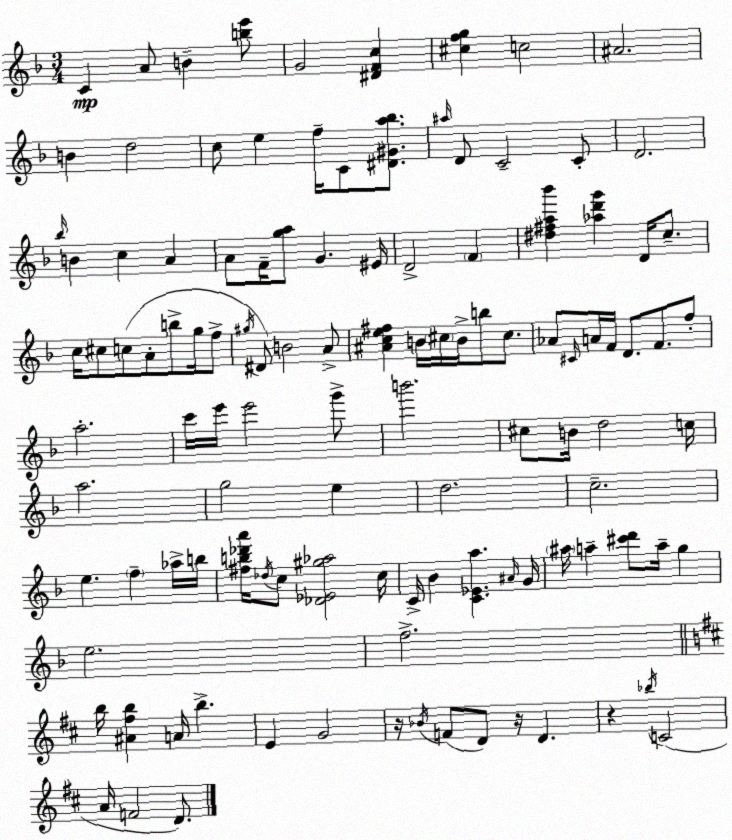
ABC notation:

X:1
T:
M:3/4
L:1/8
K:Dm
!mp!C2 A !tenuto!=B2 [=be'] | G4 [^DFc]2 | [^cfg]2 =c4 | ^A6 |
=B2 d4 | c e2 !tenuto!f/2 C [^D^Gab]3/2 | {^a/2} D !tenuto!C4 .C | D6 |
{b/2} =B2 c2 A2 | A !tenuto!F/2 [ga] G3 ^E/2 | !accent!D4 F2 | [^d^fab']2 [_a=d'g']2 =D/2 !tenuto!c3/2 |
c/2 ^c (=c .A !accent!=b g/2 !accent!f | {/^g/2} ^D) =B4 !accent!A | [^Ace^f]2 =B/2 ^c/2 !accent!=B/2 =b ^c3/2 | _A {^C/2} =A/2 F/2 D3/2 F3/2 .f |
.a6 | c'/2 e'/2 e'4 !accent!g' | =b'6 | ^c =B/2 d4 =c/2 |
a6 | g4 e2 | d6 | !tenuto!c6 |
e3 !tenuto!f2 !accent!_a/2 =b/2 | [^f=b_d'a']/2 {/_d/2} c [_D_E^g_a]4 c/2 | !accent!C/2 B2 [C_Ea]3 {^A/2} G/2 | ^a/2 !tenuto!=a2 [^c'd'] !tenuto!=a/2 g2 |
e6 | !accent!f6 ||
K:D
b/2 [^Afb]2 =A/2 !accent!b3 | E2 G4 | z/2 {/_B/2} (=F D) z/2 D3 | z2 {/_b/2} (=C4 |
A/2 =F4 D3/2) |]